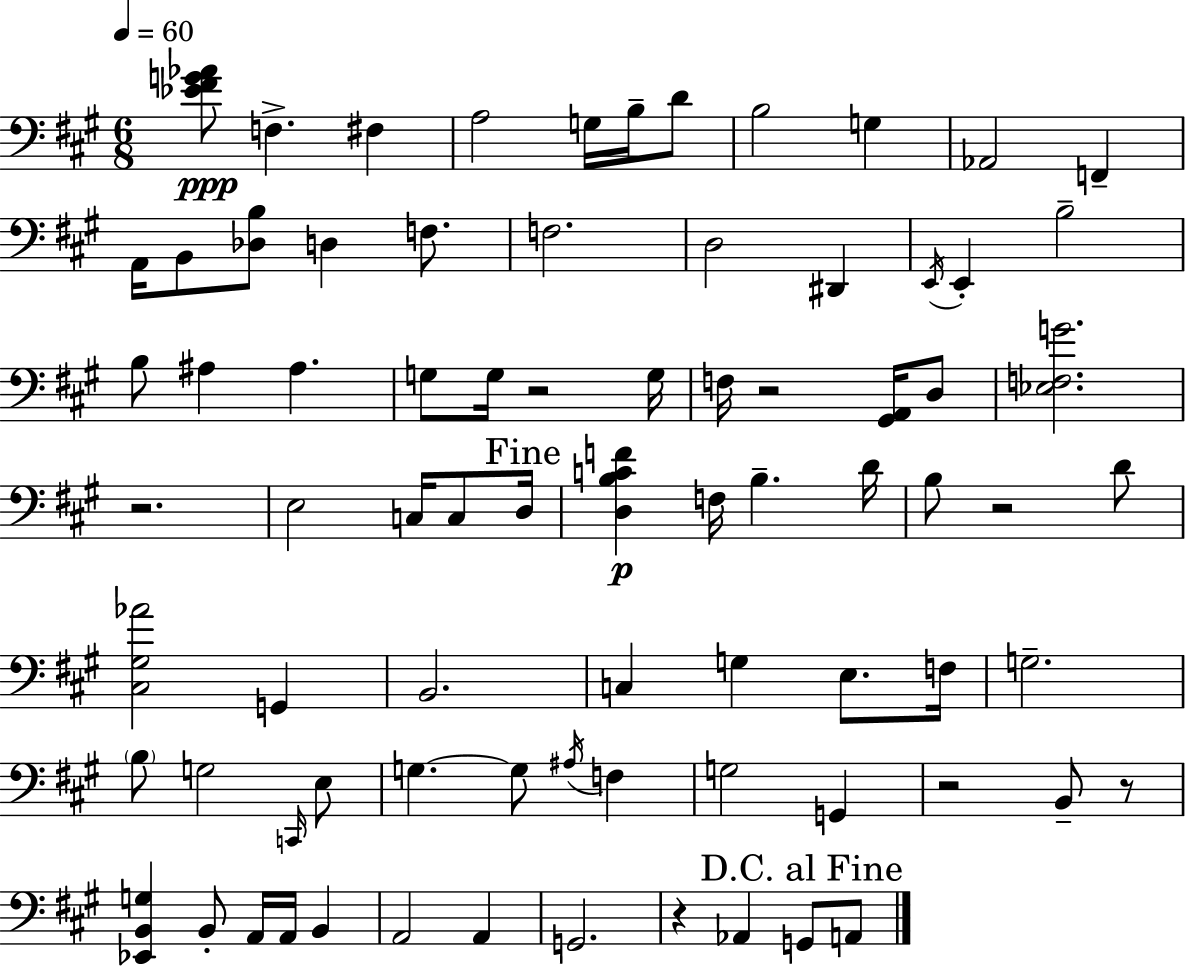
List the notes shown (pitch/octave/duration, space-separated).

[Eb4,F#4,G4,Ab4]/e F3/q. F#3/q A3/h G3/s B3/s D4/e B3/h G3/q Ab2/h F2/q A2/s B2/e [Db3,B3]/e D3/q F3/e. F3/h. D3/h D#2/q {E2/s} E2/q B3/h B3/e A#3/q A#3/q. G3/e G3/s R/h G3/s F3/s R/h [G#2,A2]/s D3/e [Eb3,F3,G4]/h. R/h. E3/h C3/s C3/e D3/s [D3,B3,C4,F4]/q F3/s B3/q. D4/s B3/e R/h D4/e [C#3,G#3,Ab4]/h G2/q B2/h. C3/q G3/q E3/e. F3/s G3/h. B3/e G3/h {C2/s} E3/e G3/q. G3/e {A#3/s} F3/q G3/h G2/q R/h B2/e R/e [Eb2,B2,G3]/q B2/e A2/s A2/s B2/q A2/h A2/q G2/h. R/q Ab2/q G2/e A2/e